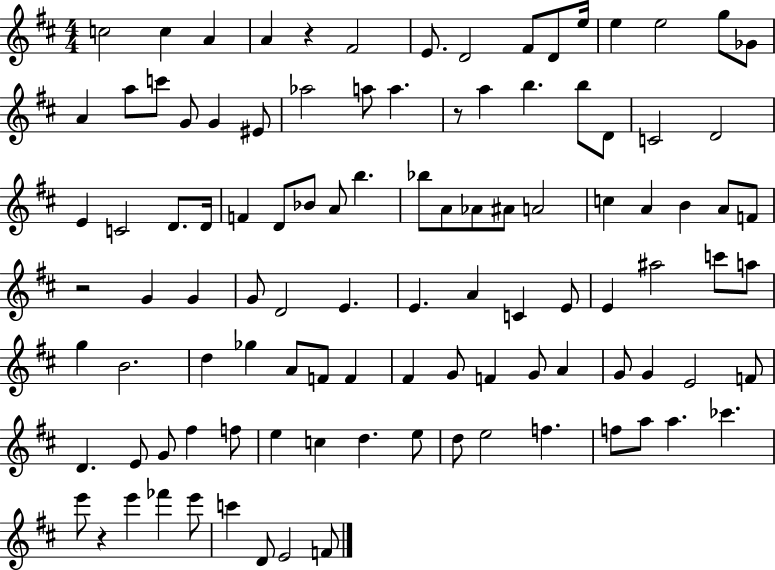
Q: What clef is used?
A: treble